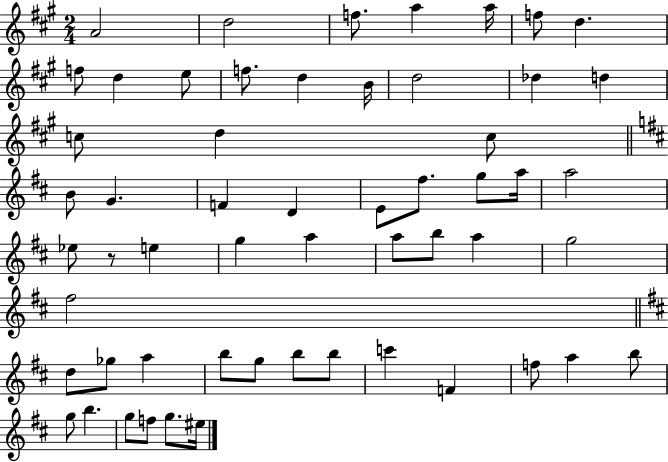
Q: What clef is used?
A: treble